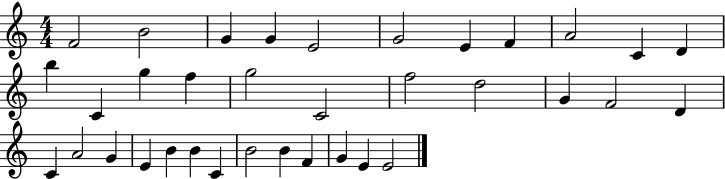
{
  \clef treble
  \numericTimeSignature
  \time 4/4
  \key c \major
  f'2 b'2 | g'4 g'4 e'2 | g'2 e'4 f'4 | a'2 c'4 d'4 | \break b''4 c'4 g''4 f''4 | g''2 c'2 | f''2 d''2 | g'4 f'2 d'4 | \break c'4 a'2 g'4 | e'4 b'4 b'4 c'4 | b'2 b'4 f'4 | g'4 e'4 e'2 | \break \bar "|."
}